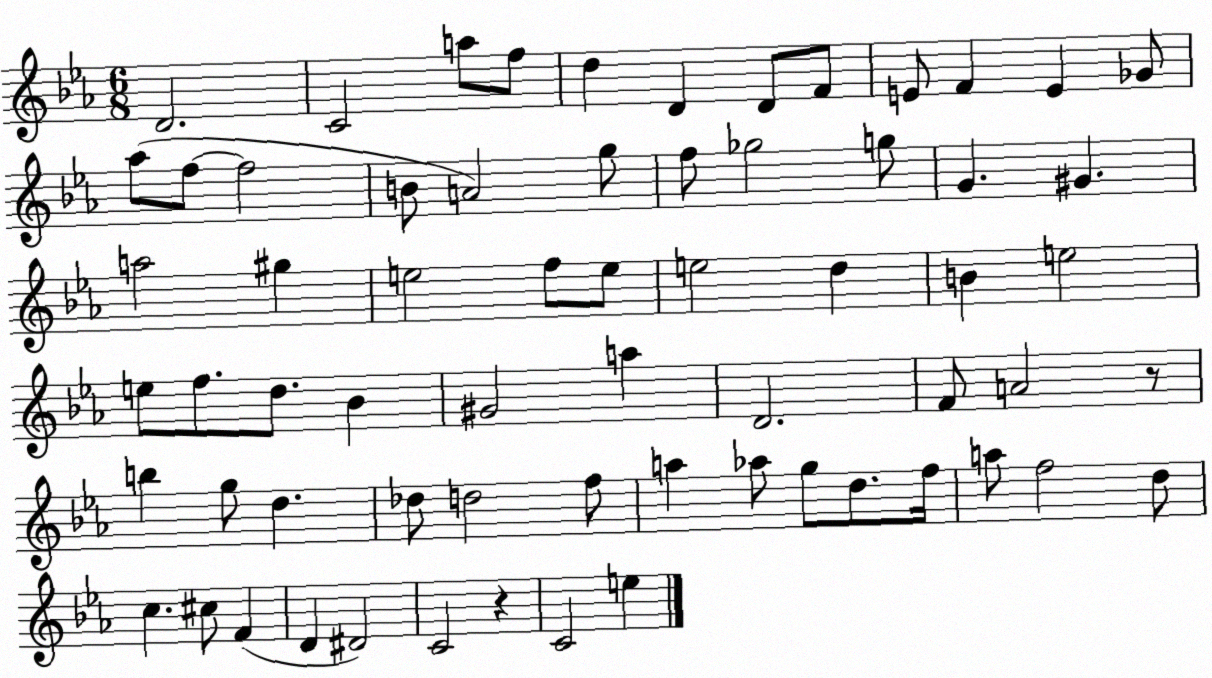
X:1
T:
M:6/8
L:1/8
K:Eb
D6 | C4 =a f | d2 D2 D F | =E F2 =E2 _G |
(a f- f4 | =B =A4) g | f _g4 =g | G3 ^G3 |
=a4 ^g2 | =e4 f =e | =e4 d2 | =B2 =e4 |
=e f3/2 d3/2 B2 | ^G4 =a2 | D6 | F =A4 z |
=b2 g d3 | _d =d4 f | =a2 _a g d3/2 f/2 | =a f4 d |
c3 ^c (F2 | D2 ^D4) | C4 z2 | C4 =e2 |]